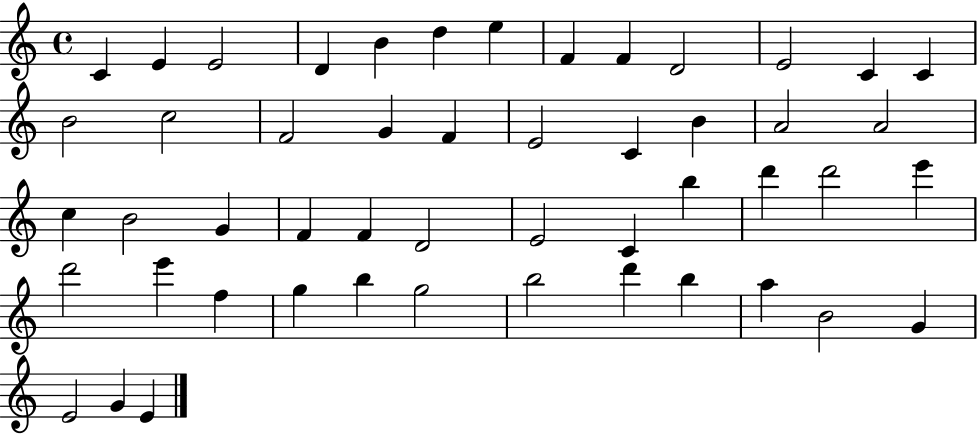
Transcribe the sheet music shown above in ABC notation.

X:1
T:
M:C
L:1/8
K:C
C2 E2 E4 | D2 B2 d2 e2 | F2 F2 D4 | E4 C2 C2 |
B4 c4 | F4 G2 F2 | E4 C2 B2 | A4 A4 |
c2 B4 G2 | F2 F2 D4 | E4 C2 b2 | d'2 d'4 e'2 |
d'4 e'2 f2 | g2 b2 g4 | b4 d'2 b2 | a2 B4 G2 |
E4 G2 E2 |]